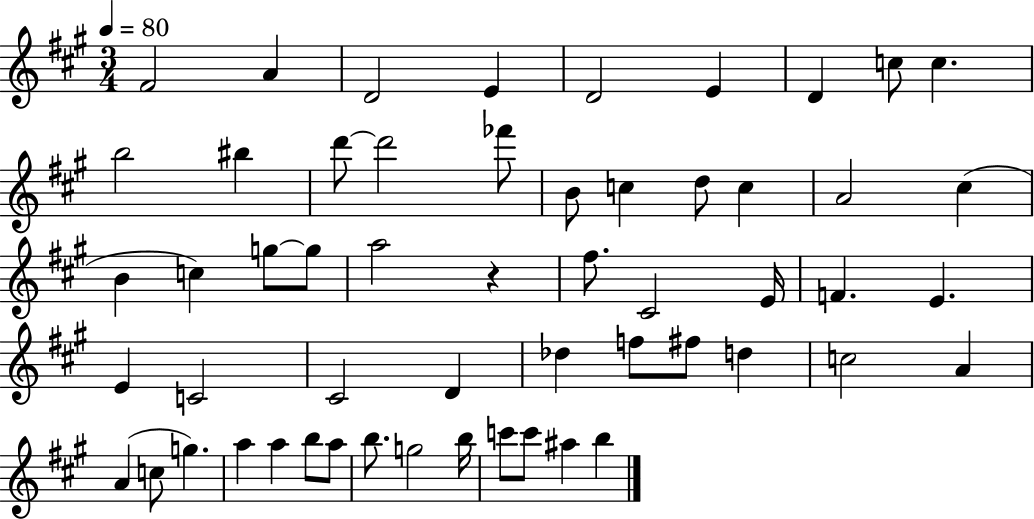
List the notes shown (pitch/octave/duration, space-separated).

F#4/h A4/q D4/h E4/q D4/h E4/q D4/q C5/e C5/q. B5/h B#5/q D6/e D6/h Fb6/e B4/e C5/q D5/e C5/q A4/h C#5/q B4/q C5/q G5/e G5/e A5/h R/q F#5/e. C#4/h E4/s F4/q. E4/q. E4/q C4/h C#4/h D4/q Db5/q F5/e F#5/e D5/q C5/h A4/q A4/q C5/e G5/q. A5/q A5/q B5/e A5/e B5/e. G5/h B5/s C6/e C6/e A#5/q B5/q